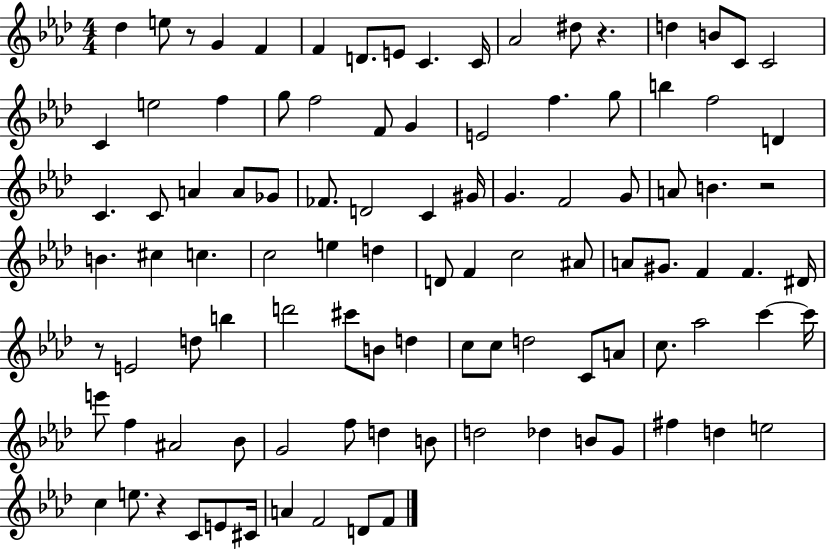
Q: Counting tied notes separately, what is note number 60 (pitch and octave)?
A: B5